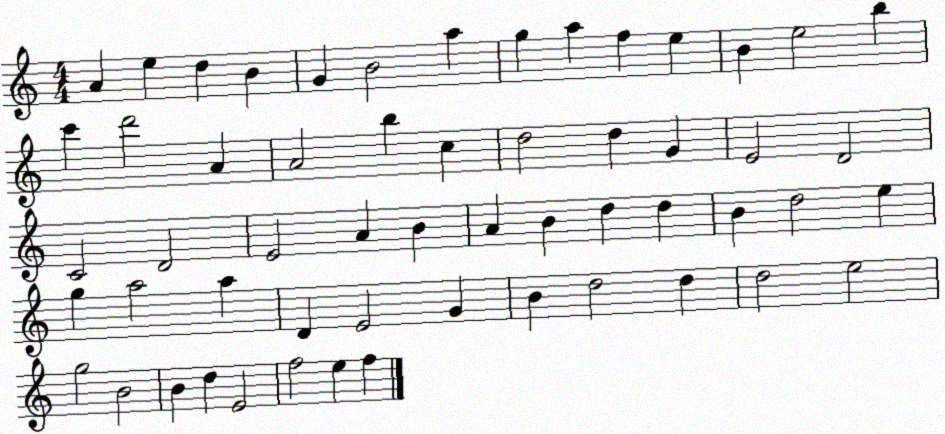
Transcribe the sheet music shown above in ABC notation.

X:1
T:
M:4/4
L:1/8
K:C
A2 e2 d2 B2 | G2 B4 a2 | g2 a2 f2 e2 | B2 e4 b2 |
c'2 d'4 A2 | A4 b2 c2 | d4 d2 G2 | E4 D4 |
C4 D4 | E4 A2 B2 | A2 B2 d2 d2 | B2 d4 e2 |
g2 a4 a2 | D2 E4 G2 | B2 d4 d2 | d4 e4 |
g4 B4 | B2 d2 E4 | f4 e2 f2 |]